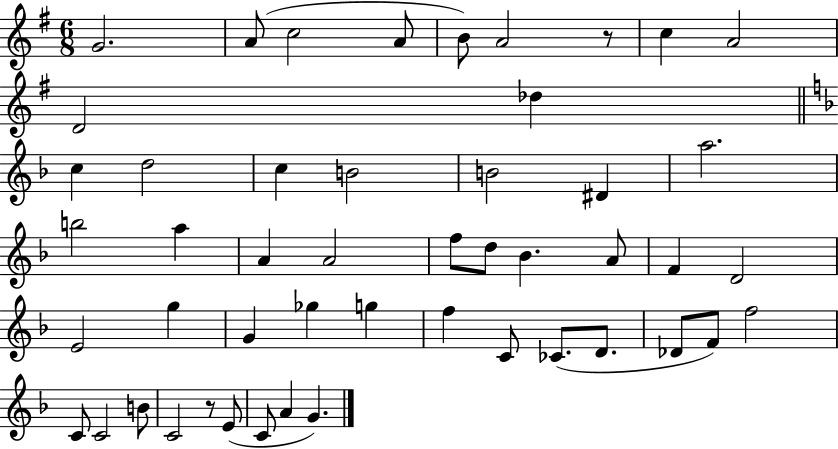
G4/h. A4/e C5/h A4/e B4/e A4/h R/e C5/q A4/h D4/h Db5/q C5/q D5/h C5/q B4/h B4/h D#4/q A5/h. B5/h A5/q A4/q A4/h F5/e D5/e Bb4/q. A4/e F4/q D4/h E4/h G5/q G4/q Gb5/q G5/q F5/q C4/e Cb4/e. D4/e. Db4/e F4/e F5/h C4/e C4/h B4/e C4/h R/e E4/e C4/e A4/q G4/q.